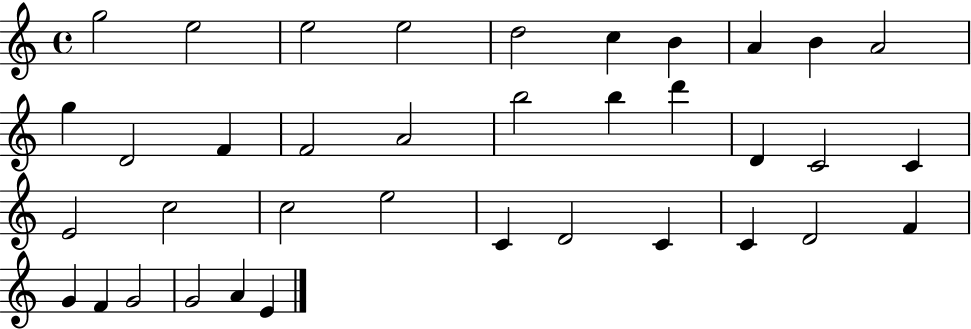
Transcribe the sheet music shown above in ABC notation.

X:1
T:
M:C
L:1/8
K:C
g4 e4 | e4 e4 | d4 c2 B2 | A2 B2 A4 |
g2 D4 F2 | F4 A4 | b4 b2 d'2 | D2 C4 C2 |
E4 c4 | c4 e4 | C2 D4 C2 | C2 D4 F2 |
G2 F2 G4 | G4 A2 E2 |]